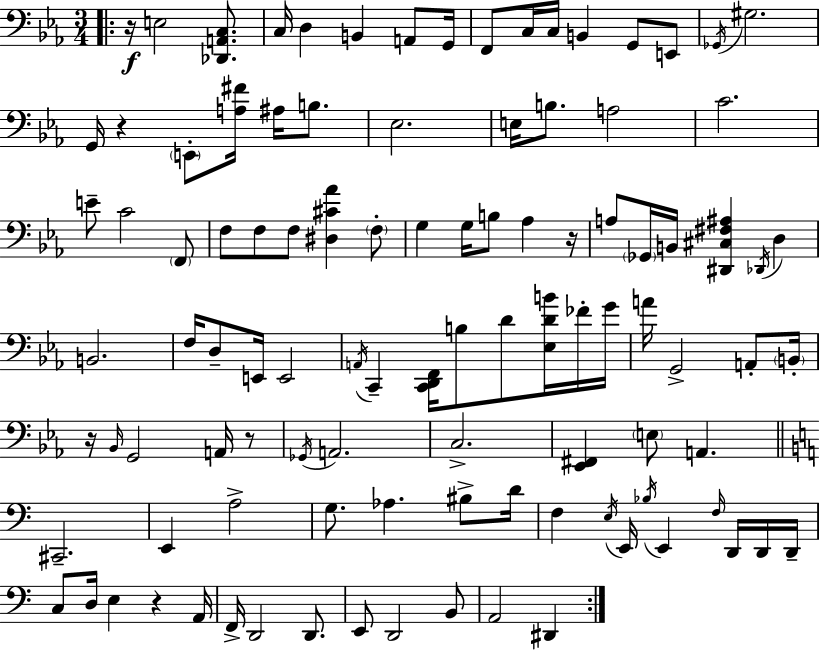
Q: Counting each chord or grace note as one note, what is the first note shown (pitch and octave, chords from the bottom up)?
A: E3